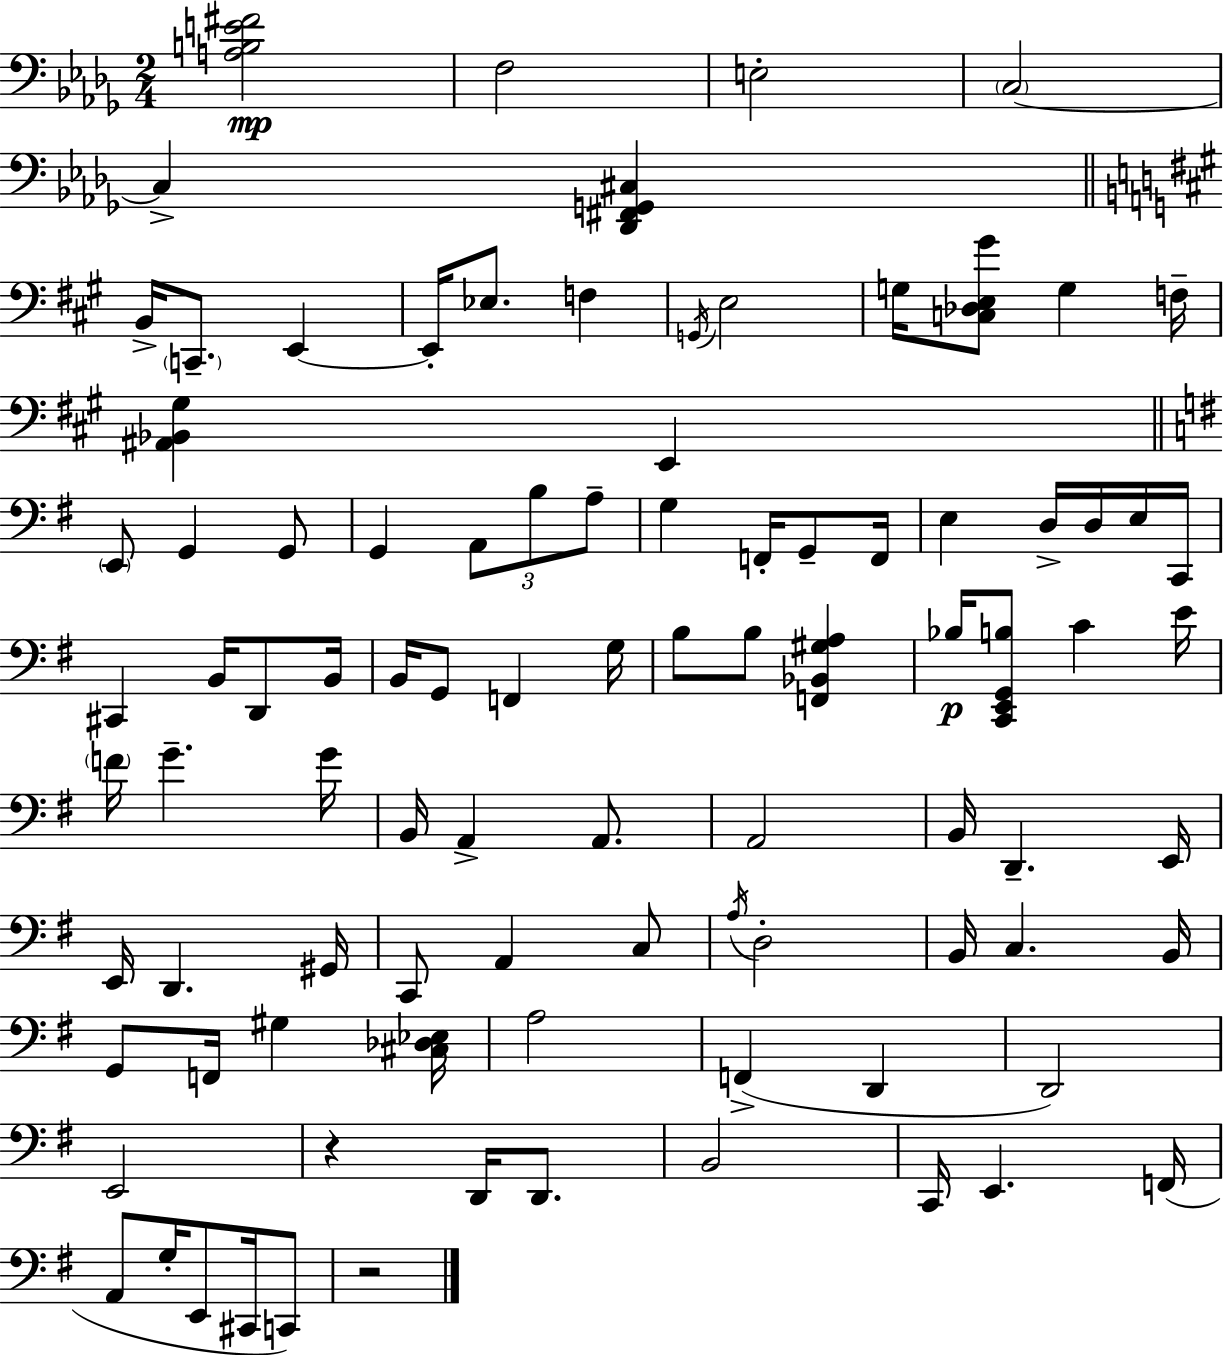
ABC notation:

X:1
T:
M:2/4
L:1/8
K:Bbm clef=bass
!mp![=A,=B,=E^F]4 | F,4 | .=E,4 | C,4- |
!accent!C,2 [D,,^F,,=G,,^C,]2 ||
K:A clef=bass
!accent!B,,/2 !tenuto!=C,,3/2 E,,2- | .E,,/2 _E,3/2 =F,2 | {/=G,,/2} E,4 | =G,/2 [=C,_D,E,^G] =G,2 !tenuto!=F,/2 |
[^A,,_B,,G,]2 E,,2 ||
K:Em clef=bass
E,, G,,2 G,, | G,,2 (3A,, B, !tenuto!A, | G,2 .=F,,/2 !tenuto!G,, =F,,/2 | E,2 !accent!D,/2 D,/2 E,/2 C,,/2 |
^C,,2 B,,/2 D,, B,,/2 | B,,/2 G,, =F,,2 G,/2 | B, B, [=F,,_B,,^G,A,]2 | !p!_B,/2 [C,,E,,G,,=B,] C2 E/2 |
=F/2 !tenuto!G3 G/2 | B,,/2 !accent!A,,2 A,,3/2 | A,,4 | B,,/2 !tenuto!D,,3 E,,/2 |
E,,/2 D,,3 ^G,,/2 | C,, A,,2 C, | {/A,/2} .D,4 | B,,/2 C,3 B,,/2 |
G,, =F,,/2 ^G,2 [^C,_D,_E,]/2 | A,4 | (!accent!=F,,2 D,,2 | D,,4) |
E,,4 | z2 D,,/2 D,,3/2 | B,,4 | C,,/2 E,,3 (=F,,/2 |
A,, .G,/2 E,, ^C,,/2 =C,,) | z4 |]